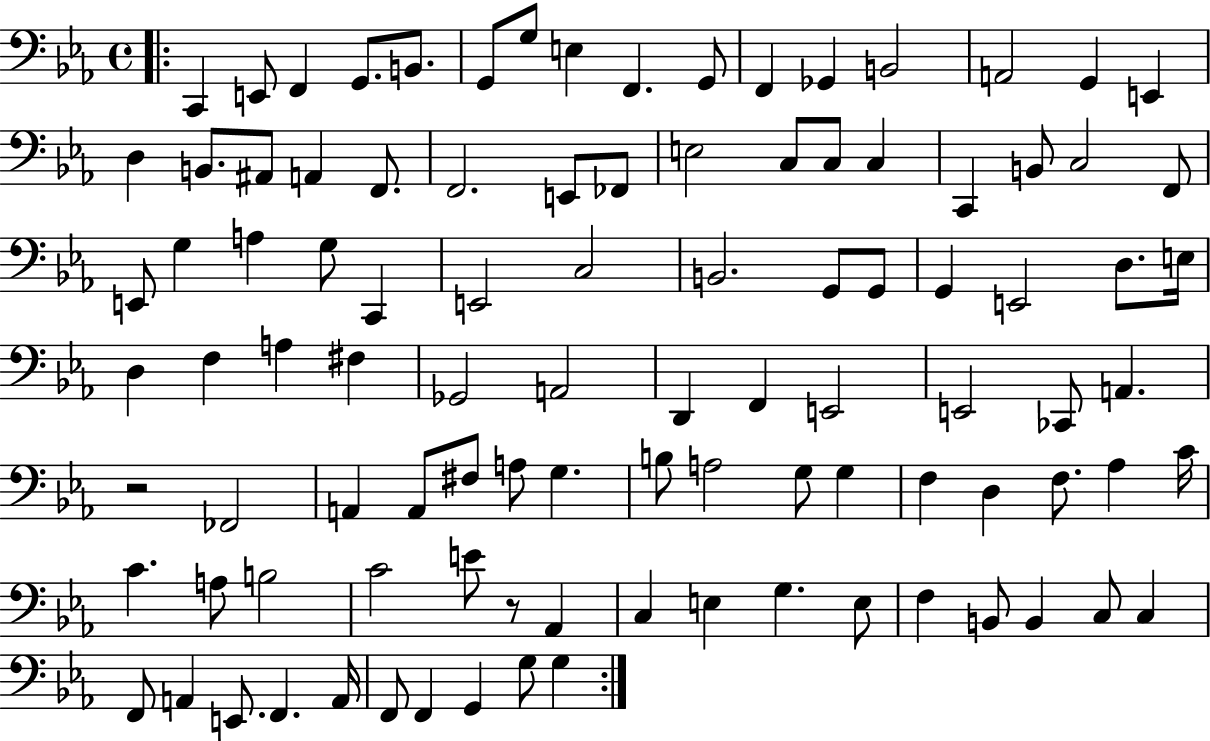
{
  \clef bass
  \time 4/4
  \defaultTimeSignature
  \key ees \major
  \repeat volta 2 { \bar ".|:" c,4 e,8 f,4 g,8. b,8. | g,8 g8 e4 f,4. g,8 | f,4 ges,4 b,2 | a,2 g,4 e,4 | \break d4 b,8. ais,8 a,4 f,8. | f,2. e,8 fes,8 | e2 c8 c8 c4 | c,4 b,8 c2 f,8 | \break e,8 g4 a4 g8 c,4 | e,2 c2 | b,2. g,8 g,8 | g,4 e,2 d8. e16 | \break d4 f4 a4 fis4 | ges,2 a,2 | d,4 f,4 e,2 | e,2 ces,8 a,4. | \break r2 fes,2 | a,4 a,8 fis8 a8 g4. | b8 a2 g8 g4 | f4 d4 f8. aes4 c'16 | \break c'4. a8 b2 | c'2 e'8 r8 aes,4 | c4 e4 g4. e8 | f4 b,8 b,4 c8 c4 | \break f,8 a,4 e,8. f,4. a,16 | f,8 f,4 g,4 g8 g4 | }
}